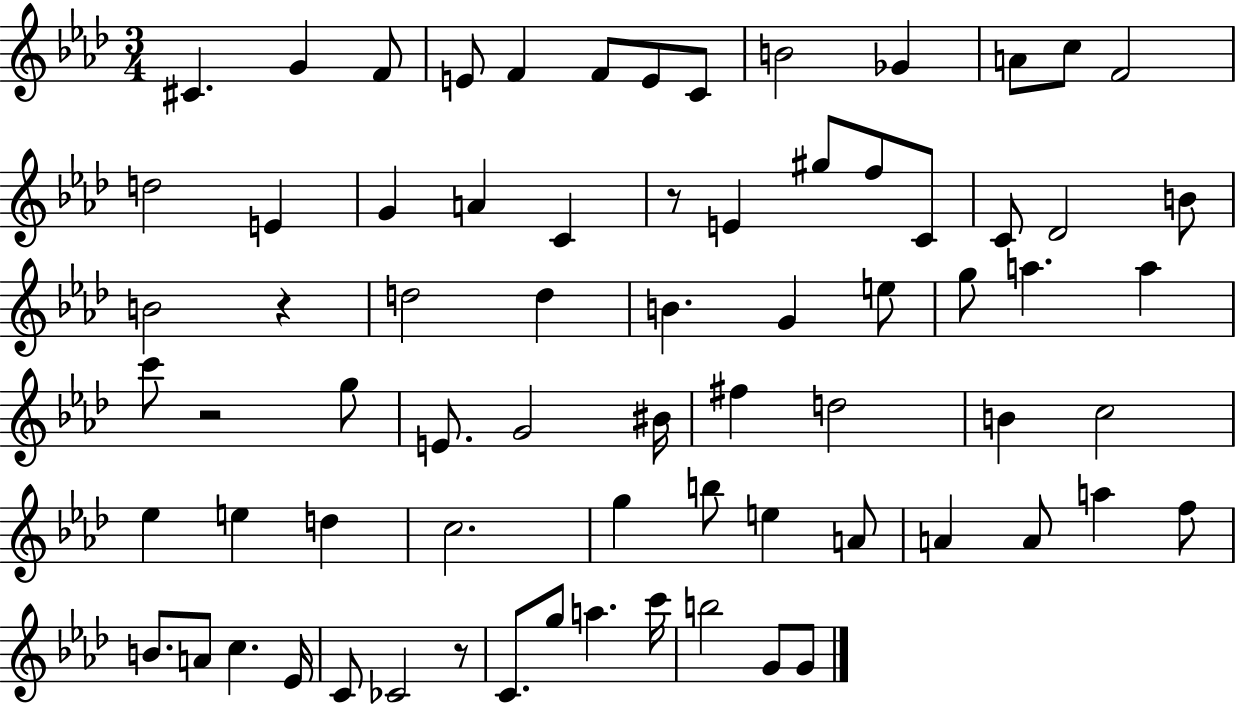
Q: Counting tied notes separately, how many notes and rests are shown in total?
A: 72